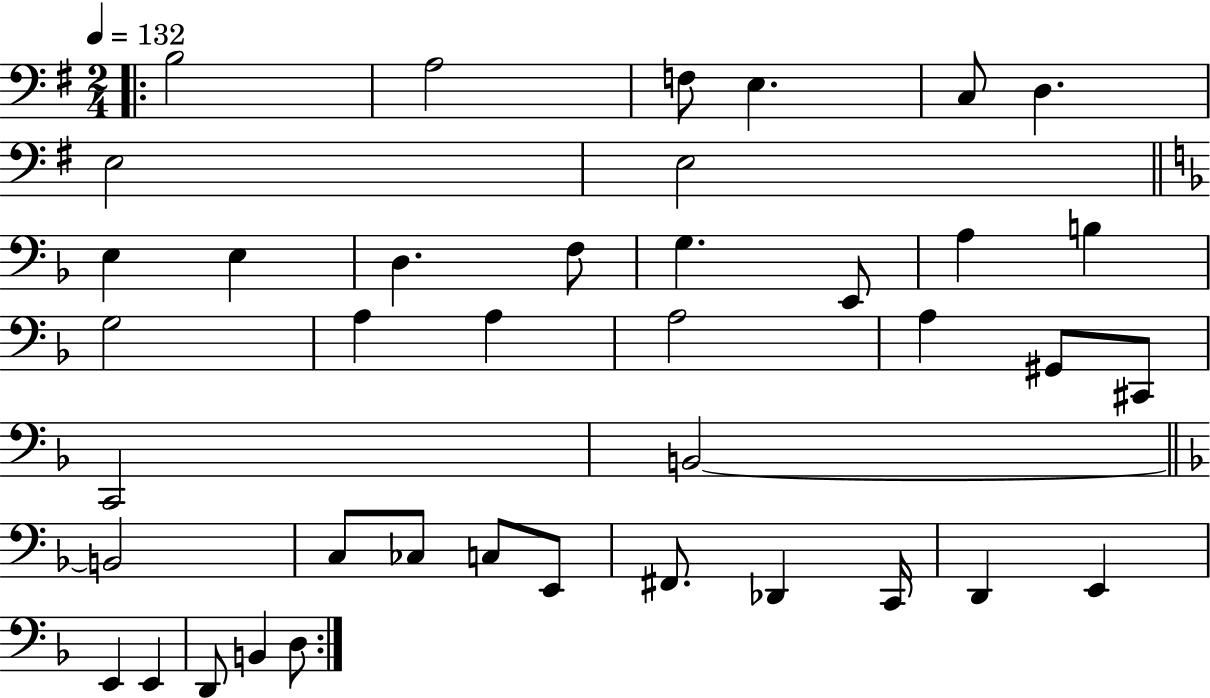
X:1
T:
M:2/4
L:1/8
Q:1/4=132
K:G clef=bass
|: B,4 | A,4 | =F, E,3 | C, D,3 |
E,4 | E,4 ||
K:Dm clef=bass
E,2 E,2 | D,3 F, | G,3 E,, | A,2 =B,2 |
G,4 | A,2 A,2 | A,4 | A,2 ^G,, ^C,, |
C,,4 | =B,,4- ||
K:Dm clef=bass
=B,,4 | C, _C, =C, E,, | ^F,,3/2 _D,,2 C,,/2 | D,,2 E,,2 |
E,,2 E,,2 | D,, =B,,2 D, :|